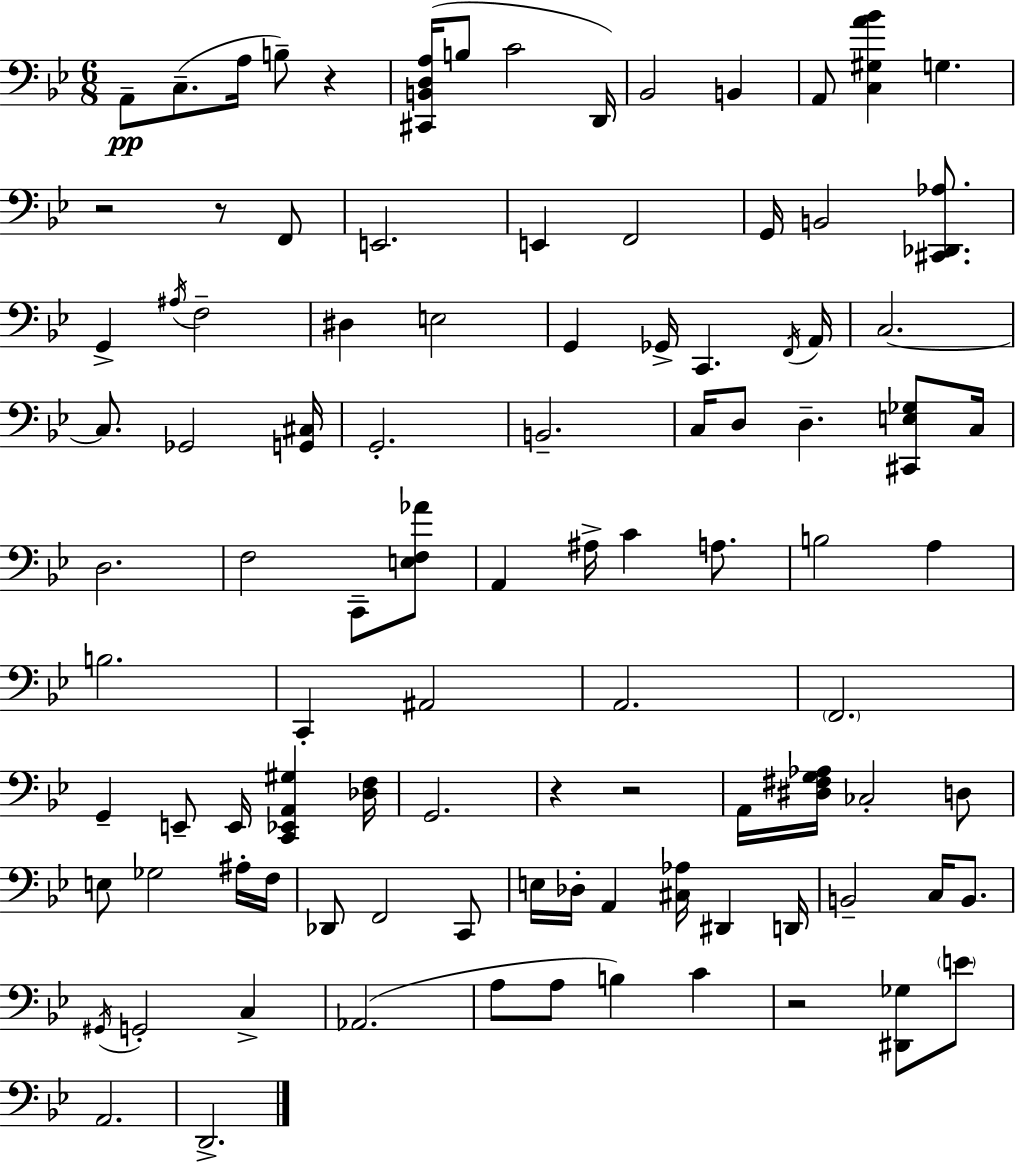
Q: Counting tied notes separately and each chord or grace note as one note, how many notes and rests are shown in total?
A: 100